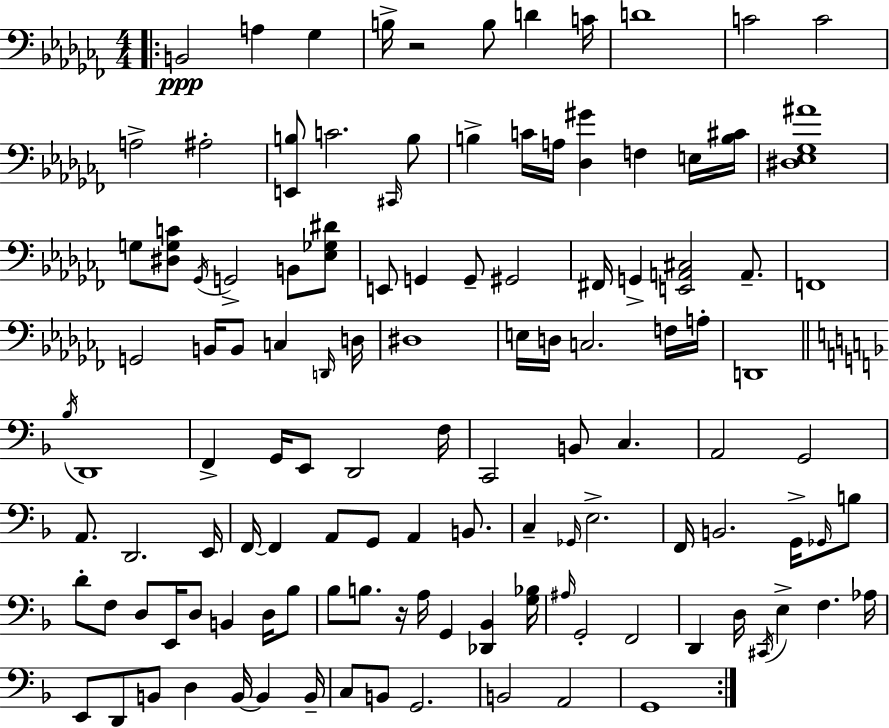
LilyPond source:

{
  \clef bass
  \numericTimeSignature
  \time 4/4
  \key aes \minor
  \repeat volta 2 { \bar ".|:" b,2\ppp a4 ges4 | b16-> r2 b8 d'4 c'16 | d'1 | c'2 c'2 | \break a2-> ais2-. | <e, b>8 c'2. \grace { cis,16 } b8 | b4-> c'16 a16 <des gis'>4 f4 e16 <b cis'>16 | <dis ees ges ais'>1 | \break g8 <dis g c'>8 \acciaccatura { ges,16 } g,2-> b,8 <ees ges dis'>8 | e,8 g,4 g,8-- gis,2 | fis,16 g,4-> <e, a, cis>2 a,8.-- | f,1 | \break g,2 b,16 b,8 c4 \grace { d,16 } d16 | dis1 | e16 d16 c2. f16 a16-. | d,1 | \break \bar "||" \break \key d \minor \acciaccatura { bes16 } d,1 | f,4-> g,16 e,8 d,2 f16 | c,2 b,8 c4. | a,2 g,2 | \break a,8. d,2. e,16 | f,16~ f,4 a,8 g,8 a,4 b,8. | c4-- \grace { ges,16 } e2.-> | f,16 b,2. g,16-> \grace { ges,16 } b8 | \break d'8-. f8 d8 e,16 d8 b,4 d16 bes8 | bes8 b8. r16 a16 g,4 <des, bes,>4 <g bes>16 | \grace { ais16 } g,2-. f,2 | d,4 d16 \acciaccatura { cis,16 } e4-> f4. aes16 | \break e,8 d,8 b,8 d4 b,16~ b,4 b,16-- | c8 b,8 g,2. | b,2 a,2 | g,1 | \break }
}